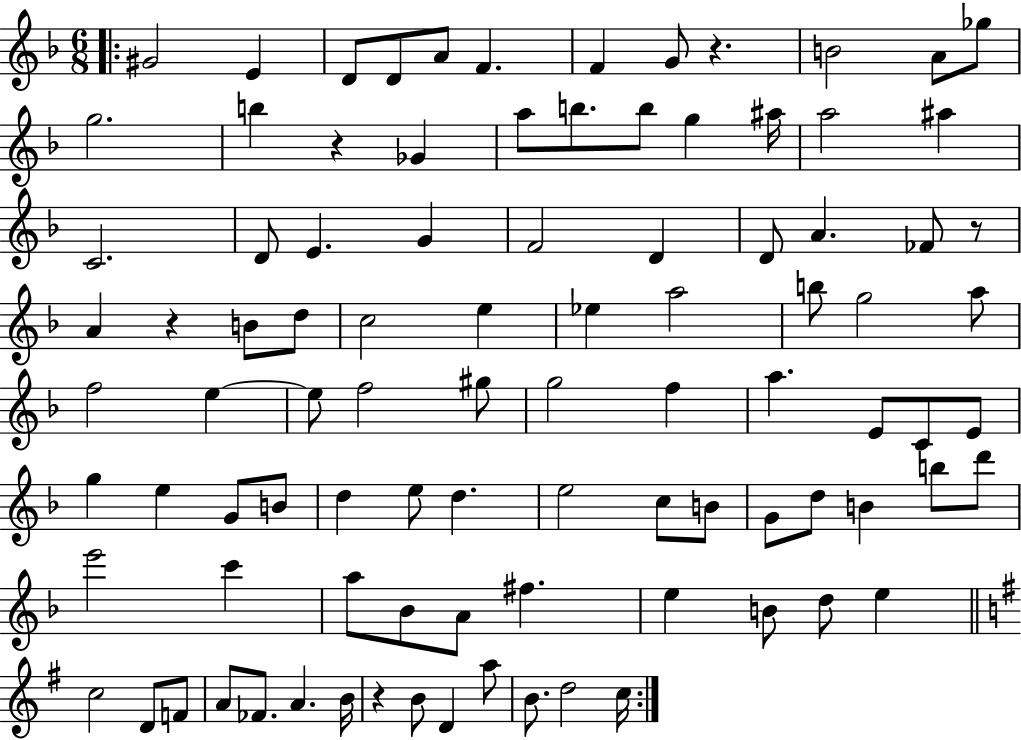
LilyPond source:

{
  \clef treble
  \numericTimeSignature
  \time 6/8
  \key f \major
  \repeat volta 2 { \bar ".|:" gis'2 e'4 | d'8 d'8 a'8 f'4. | f'4 g'8 r4. | b'2 a'8 ges''8 | \break g''2. | b''4 r4 ges'4 | a''8 b''8. b''8 g''4 ais''16 | a''2 ais''4 | \break c'2. | d'8 e'4. g'4 | f'2 d'4 | d'8 a'4. fes'8 r8 | \break a'4 r4 b'8 d''8 | c''2 e''4 | ees''4 a''2 | b''8 g''2 a''8 | \break f''2 e''4~ | e''8 f''2 gis''8 | g''2 f''4 | a''4. e'8 c'8 e'8 | \break g''4 e''4 g'8 b'8 | d''4 e''8 d''4. | e''2 c''8 b'8 | g'8 d''8 b'4 b''8 d'''8 | \break e'''2 c'''4 | a''8 bes'8 a'8 fis''4. | e''4 b'8 d''8 e''4 | \bar "||" \break \key g \major c''2 d'8 f'8 | a'8 fes'8. a'4. b'16 | r4 b'8 d'4 a''8 | b'8. d''2 c''16 | \break }
}